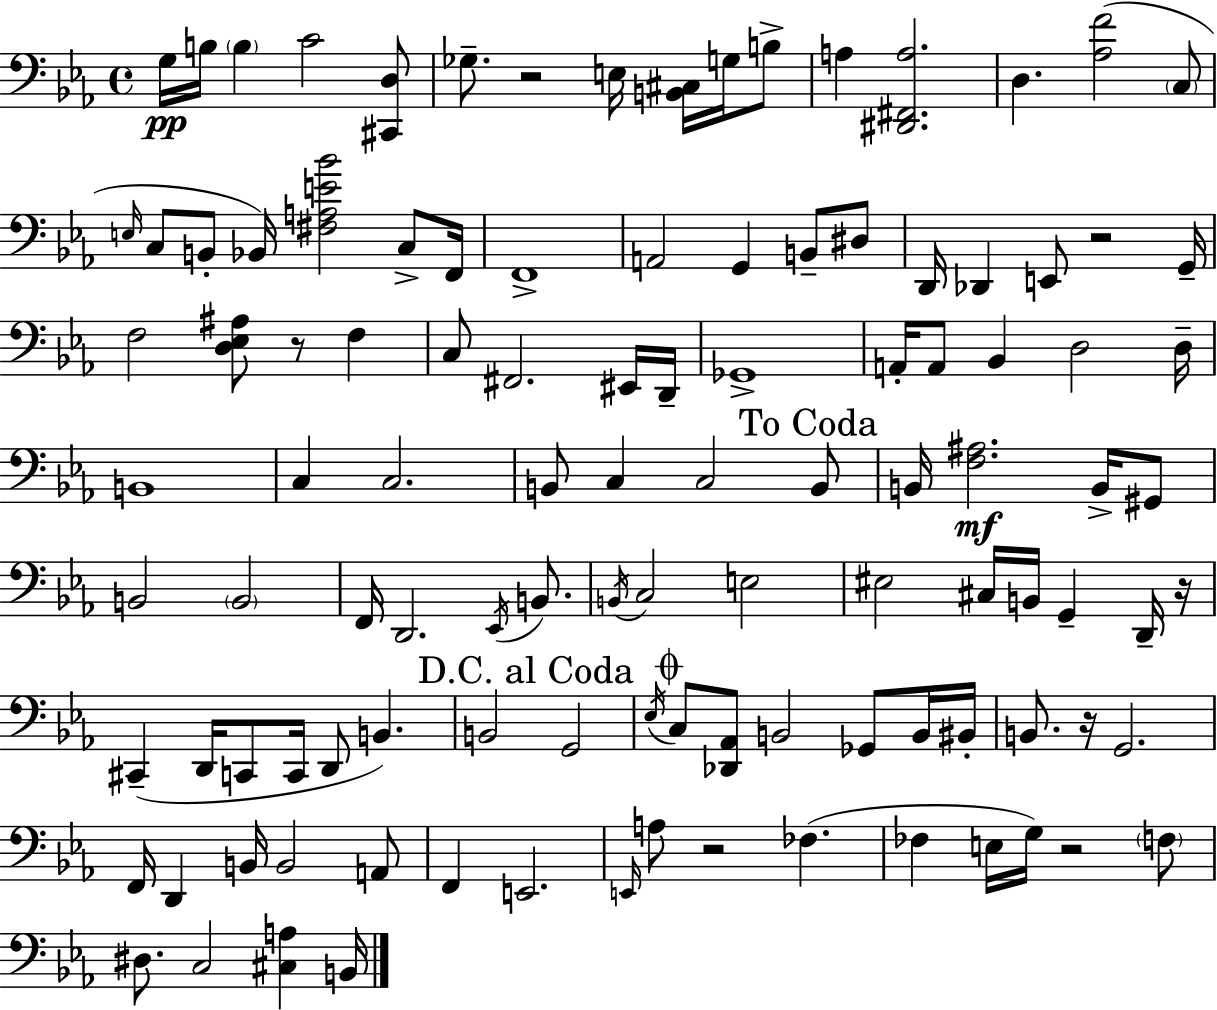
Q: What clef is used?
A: bass